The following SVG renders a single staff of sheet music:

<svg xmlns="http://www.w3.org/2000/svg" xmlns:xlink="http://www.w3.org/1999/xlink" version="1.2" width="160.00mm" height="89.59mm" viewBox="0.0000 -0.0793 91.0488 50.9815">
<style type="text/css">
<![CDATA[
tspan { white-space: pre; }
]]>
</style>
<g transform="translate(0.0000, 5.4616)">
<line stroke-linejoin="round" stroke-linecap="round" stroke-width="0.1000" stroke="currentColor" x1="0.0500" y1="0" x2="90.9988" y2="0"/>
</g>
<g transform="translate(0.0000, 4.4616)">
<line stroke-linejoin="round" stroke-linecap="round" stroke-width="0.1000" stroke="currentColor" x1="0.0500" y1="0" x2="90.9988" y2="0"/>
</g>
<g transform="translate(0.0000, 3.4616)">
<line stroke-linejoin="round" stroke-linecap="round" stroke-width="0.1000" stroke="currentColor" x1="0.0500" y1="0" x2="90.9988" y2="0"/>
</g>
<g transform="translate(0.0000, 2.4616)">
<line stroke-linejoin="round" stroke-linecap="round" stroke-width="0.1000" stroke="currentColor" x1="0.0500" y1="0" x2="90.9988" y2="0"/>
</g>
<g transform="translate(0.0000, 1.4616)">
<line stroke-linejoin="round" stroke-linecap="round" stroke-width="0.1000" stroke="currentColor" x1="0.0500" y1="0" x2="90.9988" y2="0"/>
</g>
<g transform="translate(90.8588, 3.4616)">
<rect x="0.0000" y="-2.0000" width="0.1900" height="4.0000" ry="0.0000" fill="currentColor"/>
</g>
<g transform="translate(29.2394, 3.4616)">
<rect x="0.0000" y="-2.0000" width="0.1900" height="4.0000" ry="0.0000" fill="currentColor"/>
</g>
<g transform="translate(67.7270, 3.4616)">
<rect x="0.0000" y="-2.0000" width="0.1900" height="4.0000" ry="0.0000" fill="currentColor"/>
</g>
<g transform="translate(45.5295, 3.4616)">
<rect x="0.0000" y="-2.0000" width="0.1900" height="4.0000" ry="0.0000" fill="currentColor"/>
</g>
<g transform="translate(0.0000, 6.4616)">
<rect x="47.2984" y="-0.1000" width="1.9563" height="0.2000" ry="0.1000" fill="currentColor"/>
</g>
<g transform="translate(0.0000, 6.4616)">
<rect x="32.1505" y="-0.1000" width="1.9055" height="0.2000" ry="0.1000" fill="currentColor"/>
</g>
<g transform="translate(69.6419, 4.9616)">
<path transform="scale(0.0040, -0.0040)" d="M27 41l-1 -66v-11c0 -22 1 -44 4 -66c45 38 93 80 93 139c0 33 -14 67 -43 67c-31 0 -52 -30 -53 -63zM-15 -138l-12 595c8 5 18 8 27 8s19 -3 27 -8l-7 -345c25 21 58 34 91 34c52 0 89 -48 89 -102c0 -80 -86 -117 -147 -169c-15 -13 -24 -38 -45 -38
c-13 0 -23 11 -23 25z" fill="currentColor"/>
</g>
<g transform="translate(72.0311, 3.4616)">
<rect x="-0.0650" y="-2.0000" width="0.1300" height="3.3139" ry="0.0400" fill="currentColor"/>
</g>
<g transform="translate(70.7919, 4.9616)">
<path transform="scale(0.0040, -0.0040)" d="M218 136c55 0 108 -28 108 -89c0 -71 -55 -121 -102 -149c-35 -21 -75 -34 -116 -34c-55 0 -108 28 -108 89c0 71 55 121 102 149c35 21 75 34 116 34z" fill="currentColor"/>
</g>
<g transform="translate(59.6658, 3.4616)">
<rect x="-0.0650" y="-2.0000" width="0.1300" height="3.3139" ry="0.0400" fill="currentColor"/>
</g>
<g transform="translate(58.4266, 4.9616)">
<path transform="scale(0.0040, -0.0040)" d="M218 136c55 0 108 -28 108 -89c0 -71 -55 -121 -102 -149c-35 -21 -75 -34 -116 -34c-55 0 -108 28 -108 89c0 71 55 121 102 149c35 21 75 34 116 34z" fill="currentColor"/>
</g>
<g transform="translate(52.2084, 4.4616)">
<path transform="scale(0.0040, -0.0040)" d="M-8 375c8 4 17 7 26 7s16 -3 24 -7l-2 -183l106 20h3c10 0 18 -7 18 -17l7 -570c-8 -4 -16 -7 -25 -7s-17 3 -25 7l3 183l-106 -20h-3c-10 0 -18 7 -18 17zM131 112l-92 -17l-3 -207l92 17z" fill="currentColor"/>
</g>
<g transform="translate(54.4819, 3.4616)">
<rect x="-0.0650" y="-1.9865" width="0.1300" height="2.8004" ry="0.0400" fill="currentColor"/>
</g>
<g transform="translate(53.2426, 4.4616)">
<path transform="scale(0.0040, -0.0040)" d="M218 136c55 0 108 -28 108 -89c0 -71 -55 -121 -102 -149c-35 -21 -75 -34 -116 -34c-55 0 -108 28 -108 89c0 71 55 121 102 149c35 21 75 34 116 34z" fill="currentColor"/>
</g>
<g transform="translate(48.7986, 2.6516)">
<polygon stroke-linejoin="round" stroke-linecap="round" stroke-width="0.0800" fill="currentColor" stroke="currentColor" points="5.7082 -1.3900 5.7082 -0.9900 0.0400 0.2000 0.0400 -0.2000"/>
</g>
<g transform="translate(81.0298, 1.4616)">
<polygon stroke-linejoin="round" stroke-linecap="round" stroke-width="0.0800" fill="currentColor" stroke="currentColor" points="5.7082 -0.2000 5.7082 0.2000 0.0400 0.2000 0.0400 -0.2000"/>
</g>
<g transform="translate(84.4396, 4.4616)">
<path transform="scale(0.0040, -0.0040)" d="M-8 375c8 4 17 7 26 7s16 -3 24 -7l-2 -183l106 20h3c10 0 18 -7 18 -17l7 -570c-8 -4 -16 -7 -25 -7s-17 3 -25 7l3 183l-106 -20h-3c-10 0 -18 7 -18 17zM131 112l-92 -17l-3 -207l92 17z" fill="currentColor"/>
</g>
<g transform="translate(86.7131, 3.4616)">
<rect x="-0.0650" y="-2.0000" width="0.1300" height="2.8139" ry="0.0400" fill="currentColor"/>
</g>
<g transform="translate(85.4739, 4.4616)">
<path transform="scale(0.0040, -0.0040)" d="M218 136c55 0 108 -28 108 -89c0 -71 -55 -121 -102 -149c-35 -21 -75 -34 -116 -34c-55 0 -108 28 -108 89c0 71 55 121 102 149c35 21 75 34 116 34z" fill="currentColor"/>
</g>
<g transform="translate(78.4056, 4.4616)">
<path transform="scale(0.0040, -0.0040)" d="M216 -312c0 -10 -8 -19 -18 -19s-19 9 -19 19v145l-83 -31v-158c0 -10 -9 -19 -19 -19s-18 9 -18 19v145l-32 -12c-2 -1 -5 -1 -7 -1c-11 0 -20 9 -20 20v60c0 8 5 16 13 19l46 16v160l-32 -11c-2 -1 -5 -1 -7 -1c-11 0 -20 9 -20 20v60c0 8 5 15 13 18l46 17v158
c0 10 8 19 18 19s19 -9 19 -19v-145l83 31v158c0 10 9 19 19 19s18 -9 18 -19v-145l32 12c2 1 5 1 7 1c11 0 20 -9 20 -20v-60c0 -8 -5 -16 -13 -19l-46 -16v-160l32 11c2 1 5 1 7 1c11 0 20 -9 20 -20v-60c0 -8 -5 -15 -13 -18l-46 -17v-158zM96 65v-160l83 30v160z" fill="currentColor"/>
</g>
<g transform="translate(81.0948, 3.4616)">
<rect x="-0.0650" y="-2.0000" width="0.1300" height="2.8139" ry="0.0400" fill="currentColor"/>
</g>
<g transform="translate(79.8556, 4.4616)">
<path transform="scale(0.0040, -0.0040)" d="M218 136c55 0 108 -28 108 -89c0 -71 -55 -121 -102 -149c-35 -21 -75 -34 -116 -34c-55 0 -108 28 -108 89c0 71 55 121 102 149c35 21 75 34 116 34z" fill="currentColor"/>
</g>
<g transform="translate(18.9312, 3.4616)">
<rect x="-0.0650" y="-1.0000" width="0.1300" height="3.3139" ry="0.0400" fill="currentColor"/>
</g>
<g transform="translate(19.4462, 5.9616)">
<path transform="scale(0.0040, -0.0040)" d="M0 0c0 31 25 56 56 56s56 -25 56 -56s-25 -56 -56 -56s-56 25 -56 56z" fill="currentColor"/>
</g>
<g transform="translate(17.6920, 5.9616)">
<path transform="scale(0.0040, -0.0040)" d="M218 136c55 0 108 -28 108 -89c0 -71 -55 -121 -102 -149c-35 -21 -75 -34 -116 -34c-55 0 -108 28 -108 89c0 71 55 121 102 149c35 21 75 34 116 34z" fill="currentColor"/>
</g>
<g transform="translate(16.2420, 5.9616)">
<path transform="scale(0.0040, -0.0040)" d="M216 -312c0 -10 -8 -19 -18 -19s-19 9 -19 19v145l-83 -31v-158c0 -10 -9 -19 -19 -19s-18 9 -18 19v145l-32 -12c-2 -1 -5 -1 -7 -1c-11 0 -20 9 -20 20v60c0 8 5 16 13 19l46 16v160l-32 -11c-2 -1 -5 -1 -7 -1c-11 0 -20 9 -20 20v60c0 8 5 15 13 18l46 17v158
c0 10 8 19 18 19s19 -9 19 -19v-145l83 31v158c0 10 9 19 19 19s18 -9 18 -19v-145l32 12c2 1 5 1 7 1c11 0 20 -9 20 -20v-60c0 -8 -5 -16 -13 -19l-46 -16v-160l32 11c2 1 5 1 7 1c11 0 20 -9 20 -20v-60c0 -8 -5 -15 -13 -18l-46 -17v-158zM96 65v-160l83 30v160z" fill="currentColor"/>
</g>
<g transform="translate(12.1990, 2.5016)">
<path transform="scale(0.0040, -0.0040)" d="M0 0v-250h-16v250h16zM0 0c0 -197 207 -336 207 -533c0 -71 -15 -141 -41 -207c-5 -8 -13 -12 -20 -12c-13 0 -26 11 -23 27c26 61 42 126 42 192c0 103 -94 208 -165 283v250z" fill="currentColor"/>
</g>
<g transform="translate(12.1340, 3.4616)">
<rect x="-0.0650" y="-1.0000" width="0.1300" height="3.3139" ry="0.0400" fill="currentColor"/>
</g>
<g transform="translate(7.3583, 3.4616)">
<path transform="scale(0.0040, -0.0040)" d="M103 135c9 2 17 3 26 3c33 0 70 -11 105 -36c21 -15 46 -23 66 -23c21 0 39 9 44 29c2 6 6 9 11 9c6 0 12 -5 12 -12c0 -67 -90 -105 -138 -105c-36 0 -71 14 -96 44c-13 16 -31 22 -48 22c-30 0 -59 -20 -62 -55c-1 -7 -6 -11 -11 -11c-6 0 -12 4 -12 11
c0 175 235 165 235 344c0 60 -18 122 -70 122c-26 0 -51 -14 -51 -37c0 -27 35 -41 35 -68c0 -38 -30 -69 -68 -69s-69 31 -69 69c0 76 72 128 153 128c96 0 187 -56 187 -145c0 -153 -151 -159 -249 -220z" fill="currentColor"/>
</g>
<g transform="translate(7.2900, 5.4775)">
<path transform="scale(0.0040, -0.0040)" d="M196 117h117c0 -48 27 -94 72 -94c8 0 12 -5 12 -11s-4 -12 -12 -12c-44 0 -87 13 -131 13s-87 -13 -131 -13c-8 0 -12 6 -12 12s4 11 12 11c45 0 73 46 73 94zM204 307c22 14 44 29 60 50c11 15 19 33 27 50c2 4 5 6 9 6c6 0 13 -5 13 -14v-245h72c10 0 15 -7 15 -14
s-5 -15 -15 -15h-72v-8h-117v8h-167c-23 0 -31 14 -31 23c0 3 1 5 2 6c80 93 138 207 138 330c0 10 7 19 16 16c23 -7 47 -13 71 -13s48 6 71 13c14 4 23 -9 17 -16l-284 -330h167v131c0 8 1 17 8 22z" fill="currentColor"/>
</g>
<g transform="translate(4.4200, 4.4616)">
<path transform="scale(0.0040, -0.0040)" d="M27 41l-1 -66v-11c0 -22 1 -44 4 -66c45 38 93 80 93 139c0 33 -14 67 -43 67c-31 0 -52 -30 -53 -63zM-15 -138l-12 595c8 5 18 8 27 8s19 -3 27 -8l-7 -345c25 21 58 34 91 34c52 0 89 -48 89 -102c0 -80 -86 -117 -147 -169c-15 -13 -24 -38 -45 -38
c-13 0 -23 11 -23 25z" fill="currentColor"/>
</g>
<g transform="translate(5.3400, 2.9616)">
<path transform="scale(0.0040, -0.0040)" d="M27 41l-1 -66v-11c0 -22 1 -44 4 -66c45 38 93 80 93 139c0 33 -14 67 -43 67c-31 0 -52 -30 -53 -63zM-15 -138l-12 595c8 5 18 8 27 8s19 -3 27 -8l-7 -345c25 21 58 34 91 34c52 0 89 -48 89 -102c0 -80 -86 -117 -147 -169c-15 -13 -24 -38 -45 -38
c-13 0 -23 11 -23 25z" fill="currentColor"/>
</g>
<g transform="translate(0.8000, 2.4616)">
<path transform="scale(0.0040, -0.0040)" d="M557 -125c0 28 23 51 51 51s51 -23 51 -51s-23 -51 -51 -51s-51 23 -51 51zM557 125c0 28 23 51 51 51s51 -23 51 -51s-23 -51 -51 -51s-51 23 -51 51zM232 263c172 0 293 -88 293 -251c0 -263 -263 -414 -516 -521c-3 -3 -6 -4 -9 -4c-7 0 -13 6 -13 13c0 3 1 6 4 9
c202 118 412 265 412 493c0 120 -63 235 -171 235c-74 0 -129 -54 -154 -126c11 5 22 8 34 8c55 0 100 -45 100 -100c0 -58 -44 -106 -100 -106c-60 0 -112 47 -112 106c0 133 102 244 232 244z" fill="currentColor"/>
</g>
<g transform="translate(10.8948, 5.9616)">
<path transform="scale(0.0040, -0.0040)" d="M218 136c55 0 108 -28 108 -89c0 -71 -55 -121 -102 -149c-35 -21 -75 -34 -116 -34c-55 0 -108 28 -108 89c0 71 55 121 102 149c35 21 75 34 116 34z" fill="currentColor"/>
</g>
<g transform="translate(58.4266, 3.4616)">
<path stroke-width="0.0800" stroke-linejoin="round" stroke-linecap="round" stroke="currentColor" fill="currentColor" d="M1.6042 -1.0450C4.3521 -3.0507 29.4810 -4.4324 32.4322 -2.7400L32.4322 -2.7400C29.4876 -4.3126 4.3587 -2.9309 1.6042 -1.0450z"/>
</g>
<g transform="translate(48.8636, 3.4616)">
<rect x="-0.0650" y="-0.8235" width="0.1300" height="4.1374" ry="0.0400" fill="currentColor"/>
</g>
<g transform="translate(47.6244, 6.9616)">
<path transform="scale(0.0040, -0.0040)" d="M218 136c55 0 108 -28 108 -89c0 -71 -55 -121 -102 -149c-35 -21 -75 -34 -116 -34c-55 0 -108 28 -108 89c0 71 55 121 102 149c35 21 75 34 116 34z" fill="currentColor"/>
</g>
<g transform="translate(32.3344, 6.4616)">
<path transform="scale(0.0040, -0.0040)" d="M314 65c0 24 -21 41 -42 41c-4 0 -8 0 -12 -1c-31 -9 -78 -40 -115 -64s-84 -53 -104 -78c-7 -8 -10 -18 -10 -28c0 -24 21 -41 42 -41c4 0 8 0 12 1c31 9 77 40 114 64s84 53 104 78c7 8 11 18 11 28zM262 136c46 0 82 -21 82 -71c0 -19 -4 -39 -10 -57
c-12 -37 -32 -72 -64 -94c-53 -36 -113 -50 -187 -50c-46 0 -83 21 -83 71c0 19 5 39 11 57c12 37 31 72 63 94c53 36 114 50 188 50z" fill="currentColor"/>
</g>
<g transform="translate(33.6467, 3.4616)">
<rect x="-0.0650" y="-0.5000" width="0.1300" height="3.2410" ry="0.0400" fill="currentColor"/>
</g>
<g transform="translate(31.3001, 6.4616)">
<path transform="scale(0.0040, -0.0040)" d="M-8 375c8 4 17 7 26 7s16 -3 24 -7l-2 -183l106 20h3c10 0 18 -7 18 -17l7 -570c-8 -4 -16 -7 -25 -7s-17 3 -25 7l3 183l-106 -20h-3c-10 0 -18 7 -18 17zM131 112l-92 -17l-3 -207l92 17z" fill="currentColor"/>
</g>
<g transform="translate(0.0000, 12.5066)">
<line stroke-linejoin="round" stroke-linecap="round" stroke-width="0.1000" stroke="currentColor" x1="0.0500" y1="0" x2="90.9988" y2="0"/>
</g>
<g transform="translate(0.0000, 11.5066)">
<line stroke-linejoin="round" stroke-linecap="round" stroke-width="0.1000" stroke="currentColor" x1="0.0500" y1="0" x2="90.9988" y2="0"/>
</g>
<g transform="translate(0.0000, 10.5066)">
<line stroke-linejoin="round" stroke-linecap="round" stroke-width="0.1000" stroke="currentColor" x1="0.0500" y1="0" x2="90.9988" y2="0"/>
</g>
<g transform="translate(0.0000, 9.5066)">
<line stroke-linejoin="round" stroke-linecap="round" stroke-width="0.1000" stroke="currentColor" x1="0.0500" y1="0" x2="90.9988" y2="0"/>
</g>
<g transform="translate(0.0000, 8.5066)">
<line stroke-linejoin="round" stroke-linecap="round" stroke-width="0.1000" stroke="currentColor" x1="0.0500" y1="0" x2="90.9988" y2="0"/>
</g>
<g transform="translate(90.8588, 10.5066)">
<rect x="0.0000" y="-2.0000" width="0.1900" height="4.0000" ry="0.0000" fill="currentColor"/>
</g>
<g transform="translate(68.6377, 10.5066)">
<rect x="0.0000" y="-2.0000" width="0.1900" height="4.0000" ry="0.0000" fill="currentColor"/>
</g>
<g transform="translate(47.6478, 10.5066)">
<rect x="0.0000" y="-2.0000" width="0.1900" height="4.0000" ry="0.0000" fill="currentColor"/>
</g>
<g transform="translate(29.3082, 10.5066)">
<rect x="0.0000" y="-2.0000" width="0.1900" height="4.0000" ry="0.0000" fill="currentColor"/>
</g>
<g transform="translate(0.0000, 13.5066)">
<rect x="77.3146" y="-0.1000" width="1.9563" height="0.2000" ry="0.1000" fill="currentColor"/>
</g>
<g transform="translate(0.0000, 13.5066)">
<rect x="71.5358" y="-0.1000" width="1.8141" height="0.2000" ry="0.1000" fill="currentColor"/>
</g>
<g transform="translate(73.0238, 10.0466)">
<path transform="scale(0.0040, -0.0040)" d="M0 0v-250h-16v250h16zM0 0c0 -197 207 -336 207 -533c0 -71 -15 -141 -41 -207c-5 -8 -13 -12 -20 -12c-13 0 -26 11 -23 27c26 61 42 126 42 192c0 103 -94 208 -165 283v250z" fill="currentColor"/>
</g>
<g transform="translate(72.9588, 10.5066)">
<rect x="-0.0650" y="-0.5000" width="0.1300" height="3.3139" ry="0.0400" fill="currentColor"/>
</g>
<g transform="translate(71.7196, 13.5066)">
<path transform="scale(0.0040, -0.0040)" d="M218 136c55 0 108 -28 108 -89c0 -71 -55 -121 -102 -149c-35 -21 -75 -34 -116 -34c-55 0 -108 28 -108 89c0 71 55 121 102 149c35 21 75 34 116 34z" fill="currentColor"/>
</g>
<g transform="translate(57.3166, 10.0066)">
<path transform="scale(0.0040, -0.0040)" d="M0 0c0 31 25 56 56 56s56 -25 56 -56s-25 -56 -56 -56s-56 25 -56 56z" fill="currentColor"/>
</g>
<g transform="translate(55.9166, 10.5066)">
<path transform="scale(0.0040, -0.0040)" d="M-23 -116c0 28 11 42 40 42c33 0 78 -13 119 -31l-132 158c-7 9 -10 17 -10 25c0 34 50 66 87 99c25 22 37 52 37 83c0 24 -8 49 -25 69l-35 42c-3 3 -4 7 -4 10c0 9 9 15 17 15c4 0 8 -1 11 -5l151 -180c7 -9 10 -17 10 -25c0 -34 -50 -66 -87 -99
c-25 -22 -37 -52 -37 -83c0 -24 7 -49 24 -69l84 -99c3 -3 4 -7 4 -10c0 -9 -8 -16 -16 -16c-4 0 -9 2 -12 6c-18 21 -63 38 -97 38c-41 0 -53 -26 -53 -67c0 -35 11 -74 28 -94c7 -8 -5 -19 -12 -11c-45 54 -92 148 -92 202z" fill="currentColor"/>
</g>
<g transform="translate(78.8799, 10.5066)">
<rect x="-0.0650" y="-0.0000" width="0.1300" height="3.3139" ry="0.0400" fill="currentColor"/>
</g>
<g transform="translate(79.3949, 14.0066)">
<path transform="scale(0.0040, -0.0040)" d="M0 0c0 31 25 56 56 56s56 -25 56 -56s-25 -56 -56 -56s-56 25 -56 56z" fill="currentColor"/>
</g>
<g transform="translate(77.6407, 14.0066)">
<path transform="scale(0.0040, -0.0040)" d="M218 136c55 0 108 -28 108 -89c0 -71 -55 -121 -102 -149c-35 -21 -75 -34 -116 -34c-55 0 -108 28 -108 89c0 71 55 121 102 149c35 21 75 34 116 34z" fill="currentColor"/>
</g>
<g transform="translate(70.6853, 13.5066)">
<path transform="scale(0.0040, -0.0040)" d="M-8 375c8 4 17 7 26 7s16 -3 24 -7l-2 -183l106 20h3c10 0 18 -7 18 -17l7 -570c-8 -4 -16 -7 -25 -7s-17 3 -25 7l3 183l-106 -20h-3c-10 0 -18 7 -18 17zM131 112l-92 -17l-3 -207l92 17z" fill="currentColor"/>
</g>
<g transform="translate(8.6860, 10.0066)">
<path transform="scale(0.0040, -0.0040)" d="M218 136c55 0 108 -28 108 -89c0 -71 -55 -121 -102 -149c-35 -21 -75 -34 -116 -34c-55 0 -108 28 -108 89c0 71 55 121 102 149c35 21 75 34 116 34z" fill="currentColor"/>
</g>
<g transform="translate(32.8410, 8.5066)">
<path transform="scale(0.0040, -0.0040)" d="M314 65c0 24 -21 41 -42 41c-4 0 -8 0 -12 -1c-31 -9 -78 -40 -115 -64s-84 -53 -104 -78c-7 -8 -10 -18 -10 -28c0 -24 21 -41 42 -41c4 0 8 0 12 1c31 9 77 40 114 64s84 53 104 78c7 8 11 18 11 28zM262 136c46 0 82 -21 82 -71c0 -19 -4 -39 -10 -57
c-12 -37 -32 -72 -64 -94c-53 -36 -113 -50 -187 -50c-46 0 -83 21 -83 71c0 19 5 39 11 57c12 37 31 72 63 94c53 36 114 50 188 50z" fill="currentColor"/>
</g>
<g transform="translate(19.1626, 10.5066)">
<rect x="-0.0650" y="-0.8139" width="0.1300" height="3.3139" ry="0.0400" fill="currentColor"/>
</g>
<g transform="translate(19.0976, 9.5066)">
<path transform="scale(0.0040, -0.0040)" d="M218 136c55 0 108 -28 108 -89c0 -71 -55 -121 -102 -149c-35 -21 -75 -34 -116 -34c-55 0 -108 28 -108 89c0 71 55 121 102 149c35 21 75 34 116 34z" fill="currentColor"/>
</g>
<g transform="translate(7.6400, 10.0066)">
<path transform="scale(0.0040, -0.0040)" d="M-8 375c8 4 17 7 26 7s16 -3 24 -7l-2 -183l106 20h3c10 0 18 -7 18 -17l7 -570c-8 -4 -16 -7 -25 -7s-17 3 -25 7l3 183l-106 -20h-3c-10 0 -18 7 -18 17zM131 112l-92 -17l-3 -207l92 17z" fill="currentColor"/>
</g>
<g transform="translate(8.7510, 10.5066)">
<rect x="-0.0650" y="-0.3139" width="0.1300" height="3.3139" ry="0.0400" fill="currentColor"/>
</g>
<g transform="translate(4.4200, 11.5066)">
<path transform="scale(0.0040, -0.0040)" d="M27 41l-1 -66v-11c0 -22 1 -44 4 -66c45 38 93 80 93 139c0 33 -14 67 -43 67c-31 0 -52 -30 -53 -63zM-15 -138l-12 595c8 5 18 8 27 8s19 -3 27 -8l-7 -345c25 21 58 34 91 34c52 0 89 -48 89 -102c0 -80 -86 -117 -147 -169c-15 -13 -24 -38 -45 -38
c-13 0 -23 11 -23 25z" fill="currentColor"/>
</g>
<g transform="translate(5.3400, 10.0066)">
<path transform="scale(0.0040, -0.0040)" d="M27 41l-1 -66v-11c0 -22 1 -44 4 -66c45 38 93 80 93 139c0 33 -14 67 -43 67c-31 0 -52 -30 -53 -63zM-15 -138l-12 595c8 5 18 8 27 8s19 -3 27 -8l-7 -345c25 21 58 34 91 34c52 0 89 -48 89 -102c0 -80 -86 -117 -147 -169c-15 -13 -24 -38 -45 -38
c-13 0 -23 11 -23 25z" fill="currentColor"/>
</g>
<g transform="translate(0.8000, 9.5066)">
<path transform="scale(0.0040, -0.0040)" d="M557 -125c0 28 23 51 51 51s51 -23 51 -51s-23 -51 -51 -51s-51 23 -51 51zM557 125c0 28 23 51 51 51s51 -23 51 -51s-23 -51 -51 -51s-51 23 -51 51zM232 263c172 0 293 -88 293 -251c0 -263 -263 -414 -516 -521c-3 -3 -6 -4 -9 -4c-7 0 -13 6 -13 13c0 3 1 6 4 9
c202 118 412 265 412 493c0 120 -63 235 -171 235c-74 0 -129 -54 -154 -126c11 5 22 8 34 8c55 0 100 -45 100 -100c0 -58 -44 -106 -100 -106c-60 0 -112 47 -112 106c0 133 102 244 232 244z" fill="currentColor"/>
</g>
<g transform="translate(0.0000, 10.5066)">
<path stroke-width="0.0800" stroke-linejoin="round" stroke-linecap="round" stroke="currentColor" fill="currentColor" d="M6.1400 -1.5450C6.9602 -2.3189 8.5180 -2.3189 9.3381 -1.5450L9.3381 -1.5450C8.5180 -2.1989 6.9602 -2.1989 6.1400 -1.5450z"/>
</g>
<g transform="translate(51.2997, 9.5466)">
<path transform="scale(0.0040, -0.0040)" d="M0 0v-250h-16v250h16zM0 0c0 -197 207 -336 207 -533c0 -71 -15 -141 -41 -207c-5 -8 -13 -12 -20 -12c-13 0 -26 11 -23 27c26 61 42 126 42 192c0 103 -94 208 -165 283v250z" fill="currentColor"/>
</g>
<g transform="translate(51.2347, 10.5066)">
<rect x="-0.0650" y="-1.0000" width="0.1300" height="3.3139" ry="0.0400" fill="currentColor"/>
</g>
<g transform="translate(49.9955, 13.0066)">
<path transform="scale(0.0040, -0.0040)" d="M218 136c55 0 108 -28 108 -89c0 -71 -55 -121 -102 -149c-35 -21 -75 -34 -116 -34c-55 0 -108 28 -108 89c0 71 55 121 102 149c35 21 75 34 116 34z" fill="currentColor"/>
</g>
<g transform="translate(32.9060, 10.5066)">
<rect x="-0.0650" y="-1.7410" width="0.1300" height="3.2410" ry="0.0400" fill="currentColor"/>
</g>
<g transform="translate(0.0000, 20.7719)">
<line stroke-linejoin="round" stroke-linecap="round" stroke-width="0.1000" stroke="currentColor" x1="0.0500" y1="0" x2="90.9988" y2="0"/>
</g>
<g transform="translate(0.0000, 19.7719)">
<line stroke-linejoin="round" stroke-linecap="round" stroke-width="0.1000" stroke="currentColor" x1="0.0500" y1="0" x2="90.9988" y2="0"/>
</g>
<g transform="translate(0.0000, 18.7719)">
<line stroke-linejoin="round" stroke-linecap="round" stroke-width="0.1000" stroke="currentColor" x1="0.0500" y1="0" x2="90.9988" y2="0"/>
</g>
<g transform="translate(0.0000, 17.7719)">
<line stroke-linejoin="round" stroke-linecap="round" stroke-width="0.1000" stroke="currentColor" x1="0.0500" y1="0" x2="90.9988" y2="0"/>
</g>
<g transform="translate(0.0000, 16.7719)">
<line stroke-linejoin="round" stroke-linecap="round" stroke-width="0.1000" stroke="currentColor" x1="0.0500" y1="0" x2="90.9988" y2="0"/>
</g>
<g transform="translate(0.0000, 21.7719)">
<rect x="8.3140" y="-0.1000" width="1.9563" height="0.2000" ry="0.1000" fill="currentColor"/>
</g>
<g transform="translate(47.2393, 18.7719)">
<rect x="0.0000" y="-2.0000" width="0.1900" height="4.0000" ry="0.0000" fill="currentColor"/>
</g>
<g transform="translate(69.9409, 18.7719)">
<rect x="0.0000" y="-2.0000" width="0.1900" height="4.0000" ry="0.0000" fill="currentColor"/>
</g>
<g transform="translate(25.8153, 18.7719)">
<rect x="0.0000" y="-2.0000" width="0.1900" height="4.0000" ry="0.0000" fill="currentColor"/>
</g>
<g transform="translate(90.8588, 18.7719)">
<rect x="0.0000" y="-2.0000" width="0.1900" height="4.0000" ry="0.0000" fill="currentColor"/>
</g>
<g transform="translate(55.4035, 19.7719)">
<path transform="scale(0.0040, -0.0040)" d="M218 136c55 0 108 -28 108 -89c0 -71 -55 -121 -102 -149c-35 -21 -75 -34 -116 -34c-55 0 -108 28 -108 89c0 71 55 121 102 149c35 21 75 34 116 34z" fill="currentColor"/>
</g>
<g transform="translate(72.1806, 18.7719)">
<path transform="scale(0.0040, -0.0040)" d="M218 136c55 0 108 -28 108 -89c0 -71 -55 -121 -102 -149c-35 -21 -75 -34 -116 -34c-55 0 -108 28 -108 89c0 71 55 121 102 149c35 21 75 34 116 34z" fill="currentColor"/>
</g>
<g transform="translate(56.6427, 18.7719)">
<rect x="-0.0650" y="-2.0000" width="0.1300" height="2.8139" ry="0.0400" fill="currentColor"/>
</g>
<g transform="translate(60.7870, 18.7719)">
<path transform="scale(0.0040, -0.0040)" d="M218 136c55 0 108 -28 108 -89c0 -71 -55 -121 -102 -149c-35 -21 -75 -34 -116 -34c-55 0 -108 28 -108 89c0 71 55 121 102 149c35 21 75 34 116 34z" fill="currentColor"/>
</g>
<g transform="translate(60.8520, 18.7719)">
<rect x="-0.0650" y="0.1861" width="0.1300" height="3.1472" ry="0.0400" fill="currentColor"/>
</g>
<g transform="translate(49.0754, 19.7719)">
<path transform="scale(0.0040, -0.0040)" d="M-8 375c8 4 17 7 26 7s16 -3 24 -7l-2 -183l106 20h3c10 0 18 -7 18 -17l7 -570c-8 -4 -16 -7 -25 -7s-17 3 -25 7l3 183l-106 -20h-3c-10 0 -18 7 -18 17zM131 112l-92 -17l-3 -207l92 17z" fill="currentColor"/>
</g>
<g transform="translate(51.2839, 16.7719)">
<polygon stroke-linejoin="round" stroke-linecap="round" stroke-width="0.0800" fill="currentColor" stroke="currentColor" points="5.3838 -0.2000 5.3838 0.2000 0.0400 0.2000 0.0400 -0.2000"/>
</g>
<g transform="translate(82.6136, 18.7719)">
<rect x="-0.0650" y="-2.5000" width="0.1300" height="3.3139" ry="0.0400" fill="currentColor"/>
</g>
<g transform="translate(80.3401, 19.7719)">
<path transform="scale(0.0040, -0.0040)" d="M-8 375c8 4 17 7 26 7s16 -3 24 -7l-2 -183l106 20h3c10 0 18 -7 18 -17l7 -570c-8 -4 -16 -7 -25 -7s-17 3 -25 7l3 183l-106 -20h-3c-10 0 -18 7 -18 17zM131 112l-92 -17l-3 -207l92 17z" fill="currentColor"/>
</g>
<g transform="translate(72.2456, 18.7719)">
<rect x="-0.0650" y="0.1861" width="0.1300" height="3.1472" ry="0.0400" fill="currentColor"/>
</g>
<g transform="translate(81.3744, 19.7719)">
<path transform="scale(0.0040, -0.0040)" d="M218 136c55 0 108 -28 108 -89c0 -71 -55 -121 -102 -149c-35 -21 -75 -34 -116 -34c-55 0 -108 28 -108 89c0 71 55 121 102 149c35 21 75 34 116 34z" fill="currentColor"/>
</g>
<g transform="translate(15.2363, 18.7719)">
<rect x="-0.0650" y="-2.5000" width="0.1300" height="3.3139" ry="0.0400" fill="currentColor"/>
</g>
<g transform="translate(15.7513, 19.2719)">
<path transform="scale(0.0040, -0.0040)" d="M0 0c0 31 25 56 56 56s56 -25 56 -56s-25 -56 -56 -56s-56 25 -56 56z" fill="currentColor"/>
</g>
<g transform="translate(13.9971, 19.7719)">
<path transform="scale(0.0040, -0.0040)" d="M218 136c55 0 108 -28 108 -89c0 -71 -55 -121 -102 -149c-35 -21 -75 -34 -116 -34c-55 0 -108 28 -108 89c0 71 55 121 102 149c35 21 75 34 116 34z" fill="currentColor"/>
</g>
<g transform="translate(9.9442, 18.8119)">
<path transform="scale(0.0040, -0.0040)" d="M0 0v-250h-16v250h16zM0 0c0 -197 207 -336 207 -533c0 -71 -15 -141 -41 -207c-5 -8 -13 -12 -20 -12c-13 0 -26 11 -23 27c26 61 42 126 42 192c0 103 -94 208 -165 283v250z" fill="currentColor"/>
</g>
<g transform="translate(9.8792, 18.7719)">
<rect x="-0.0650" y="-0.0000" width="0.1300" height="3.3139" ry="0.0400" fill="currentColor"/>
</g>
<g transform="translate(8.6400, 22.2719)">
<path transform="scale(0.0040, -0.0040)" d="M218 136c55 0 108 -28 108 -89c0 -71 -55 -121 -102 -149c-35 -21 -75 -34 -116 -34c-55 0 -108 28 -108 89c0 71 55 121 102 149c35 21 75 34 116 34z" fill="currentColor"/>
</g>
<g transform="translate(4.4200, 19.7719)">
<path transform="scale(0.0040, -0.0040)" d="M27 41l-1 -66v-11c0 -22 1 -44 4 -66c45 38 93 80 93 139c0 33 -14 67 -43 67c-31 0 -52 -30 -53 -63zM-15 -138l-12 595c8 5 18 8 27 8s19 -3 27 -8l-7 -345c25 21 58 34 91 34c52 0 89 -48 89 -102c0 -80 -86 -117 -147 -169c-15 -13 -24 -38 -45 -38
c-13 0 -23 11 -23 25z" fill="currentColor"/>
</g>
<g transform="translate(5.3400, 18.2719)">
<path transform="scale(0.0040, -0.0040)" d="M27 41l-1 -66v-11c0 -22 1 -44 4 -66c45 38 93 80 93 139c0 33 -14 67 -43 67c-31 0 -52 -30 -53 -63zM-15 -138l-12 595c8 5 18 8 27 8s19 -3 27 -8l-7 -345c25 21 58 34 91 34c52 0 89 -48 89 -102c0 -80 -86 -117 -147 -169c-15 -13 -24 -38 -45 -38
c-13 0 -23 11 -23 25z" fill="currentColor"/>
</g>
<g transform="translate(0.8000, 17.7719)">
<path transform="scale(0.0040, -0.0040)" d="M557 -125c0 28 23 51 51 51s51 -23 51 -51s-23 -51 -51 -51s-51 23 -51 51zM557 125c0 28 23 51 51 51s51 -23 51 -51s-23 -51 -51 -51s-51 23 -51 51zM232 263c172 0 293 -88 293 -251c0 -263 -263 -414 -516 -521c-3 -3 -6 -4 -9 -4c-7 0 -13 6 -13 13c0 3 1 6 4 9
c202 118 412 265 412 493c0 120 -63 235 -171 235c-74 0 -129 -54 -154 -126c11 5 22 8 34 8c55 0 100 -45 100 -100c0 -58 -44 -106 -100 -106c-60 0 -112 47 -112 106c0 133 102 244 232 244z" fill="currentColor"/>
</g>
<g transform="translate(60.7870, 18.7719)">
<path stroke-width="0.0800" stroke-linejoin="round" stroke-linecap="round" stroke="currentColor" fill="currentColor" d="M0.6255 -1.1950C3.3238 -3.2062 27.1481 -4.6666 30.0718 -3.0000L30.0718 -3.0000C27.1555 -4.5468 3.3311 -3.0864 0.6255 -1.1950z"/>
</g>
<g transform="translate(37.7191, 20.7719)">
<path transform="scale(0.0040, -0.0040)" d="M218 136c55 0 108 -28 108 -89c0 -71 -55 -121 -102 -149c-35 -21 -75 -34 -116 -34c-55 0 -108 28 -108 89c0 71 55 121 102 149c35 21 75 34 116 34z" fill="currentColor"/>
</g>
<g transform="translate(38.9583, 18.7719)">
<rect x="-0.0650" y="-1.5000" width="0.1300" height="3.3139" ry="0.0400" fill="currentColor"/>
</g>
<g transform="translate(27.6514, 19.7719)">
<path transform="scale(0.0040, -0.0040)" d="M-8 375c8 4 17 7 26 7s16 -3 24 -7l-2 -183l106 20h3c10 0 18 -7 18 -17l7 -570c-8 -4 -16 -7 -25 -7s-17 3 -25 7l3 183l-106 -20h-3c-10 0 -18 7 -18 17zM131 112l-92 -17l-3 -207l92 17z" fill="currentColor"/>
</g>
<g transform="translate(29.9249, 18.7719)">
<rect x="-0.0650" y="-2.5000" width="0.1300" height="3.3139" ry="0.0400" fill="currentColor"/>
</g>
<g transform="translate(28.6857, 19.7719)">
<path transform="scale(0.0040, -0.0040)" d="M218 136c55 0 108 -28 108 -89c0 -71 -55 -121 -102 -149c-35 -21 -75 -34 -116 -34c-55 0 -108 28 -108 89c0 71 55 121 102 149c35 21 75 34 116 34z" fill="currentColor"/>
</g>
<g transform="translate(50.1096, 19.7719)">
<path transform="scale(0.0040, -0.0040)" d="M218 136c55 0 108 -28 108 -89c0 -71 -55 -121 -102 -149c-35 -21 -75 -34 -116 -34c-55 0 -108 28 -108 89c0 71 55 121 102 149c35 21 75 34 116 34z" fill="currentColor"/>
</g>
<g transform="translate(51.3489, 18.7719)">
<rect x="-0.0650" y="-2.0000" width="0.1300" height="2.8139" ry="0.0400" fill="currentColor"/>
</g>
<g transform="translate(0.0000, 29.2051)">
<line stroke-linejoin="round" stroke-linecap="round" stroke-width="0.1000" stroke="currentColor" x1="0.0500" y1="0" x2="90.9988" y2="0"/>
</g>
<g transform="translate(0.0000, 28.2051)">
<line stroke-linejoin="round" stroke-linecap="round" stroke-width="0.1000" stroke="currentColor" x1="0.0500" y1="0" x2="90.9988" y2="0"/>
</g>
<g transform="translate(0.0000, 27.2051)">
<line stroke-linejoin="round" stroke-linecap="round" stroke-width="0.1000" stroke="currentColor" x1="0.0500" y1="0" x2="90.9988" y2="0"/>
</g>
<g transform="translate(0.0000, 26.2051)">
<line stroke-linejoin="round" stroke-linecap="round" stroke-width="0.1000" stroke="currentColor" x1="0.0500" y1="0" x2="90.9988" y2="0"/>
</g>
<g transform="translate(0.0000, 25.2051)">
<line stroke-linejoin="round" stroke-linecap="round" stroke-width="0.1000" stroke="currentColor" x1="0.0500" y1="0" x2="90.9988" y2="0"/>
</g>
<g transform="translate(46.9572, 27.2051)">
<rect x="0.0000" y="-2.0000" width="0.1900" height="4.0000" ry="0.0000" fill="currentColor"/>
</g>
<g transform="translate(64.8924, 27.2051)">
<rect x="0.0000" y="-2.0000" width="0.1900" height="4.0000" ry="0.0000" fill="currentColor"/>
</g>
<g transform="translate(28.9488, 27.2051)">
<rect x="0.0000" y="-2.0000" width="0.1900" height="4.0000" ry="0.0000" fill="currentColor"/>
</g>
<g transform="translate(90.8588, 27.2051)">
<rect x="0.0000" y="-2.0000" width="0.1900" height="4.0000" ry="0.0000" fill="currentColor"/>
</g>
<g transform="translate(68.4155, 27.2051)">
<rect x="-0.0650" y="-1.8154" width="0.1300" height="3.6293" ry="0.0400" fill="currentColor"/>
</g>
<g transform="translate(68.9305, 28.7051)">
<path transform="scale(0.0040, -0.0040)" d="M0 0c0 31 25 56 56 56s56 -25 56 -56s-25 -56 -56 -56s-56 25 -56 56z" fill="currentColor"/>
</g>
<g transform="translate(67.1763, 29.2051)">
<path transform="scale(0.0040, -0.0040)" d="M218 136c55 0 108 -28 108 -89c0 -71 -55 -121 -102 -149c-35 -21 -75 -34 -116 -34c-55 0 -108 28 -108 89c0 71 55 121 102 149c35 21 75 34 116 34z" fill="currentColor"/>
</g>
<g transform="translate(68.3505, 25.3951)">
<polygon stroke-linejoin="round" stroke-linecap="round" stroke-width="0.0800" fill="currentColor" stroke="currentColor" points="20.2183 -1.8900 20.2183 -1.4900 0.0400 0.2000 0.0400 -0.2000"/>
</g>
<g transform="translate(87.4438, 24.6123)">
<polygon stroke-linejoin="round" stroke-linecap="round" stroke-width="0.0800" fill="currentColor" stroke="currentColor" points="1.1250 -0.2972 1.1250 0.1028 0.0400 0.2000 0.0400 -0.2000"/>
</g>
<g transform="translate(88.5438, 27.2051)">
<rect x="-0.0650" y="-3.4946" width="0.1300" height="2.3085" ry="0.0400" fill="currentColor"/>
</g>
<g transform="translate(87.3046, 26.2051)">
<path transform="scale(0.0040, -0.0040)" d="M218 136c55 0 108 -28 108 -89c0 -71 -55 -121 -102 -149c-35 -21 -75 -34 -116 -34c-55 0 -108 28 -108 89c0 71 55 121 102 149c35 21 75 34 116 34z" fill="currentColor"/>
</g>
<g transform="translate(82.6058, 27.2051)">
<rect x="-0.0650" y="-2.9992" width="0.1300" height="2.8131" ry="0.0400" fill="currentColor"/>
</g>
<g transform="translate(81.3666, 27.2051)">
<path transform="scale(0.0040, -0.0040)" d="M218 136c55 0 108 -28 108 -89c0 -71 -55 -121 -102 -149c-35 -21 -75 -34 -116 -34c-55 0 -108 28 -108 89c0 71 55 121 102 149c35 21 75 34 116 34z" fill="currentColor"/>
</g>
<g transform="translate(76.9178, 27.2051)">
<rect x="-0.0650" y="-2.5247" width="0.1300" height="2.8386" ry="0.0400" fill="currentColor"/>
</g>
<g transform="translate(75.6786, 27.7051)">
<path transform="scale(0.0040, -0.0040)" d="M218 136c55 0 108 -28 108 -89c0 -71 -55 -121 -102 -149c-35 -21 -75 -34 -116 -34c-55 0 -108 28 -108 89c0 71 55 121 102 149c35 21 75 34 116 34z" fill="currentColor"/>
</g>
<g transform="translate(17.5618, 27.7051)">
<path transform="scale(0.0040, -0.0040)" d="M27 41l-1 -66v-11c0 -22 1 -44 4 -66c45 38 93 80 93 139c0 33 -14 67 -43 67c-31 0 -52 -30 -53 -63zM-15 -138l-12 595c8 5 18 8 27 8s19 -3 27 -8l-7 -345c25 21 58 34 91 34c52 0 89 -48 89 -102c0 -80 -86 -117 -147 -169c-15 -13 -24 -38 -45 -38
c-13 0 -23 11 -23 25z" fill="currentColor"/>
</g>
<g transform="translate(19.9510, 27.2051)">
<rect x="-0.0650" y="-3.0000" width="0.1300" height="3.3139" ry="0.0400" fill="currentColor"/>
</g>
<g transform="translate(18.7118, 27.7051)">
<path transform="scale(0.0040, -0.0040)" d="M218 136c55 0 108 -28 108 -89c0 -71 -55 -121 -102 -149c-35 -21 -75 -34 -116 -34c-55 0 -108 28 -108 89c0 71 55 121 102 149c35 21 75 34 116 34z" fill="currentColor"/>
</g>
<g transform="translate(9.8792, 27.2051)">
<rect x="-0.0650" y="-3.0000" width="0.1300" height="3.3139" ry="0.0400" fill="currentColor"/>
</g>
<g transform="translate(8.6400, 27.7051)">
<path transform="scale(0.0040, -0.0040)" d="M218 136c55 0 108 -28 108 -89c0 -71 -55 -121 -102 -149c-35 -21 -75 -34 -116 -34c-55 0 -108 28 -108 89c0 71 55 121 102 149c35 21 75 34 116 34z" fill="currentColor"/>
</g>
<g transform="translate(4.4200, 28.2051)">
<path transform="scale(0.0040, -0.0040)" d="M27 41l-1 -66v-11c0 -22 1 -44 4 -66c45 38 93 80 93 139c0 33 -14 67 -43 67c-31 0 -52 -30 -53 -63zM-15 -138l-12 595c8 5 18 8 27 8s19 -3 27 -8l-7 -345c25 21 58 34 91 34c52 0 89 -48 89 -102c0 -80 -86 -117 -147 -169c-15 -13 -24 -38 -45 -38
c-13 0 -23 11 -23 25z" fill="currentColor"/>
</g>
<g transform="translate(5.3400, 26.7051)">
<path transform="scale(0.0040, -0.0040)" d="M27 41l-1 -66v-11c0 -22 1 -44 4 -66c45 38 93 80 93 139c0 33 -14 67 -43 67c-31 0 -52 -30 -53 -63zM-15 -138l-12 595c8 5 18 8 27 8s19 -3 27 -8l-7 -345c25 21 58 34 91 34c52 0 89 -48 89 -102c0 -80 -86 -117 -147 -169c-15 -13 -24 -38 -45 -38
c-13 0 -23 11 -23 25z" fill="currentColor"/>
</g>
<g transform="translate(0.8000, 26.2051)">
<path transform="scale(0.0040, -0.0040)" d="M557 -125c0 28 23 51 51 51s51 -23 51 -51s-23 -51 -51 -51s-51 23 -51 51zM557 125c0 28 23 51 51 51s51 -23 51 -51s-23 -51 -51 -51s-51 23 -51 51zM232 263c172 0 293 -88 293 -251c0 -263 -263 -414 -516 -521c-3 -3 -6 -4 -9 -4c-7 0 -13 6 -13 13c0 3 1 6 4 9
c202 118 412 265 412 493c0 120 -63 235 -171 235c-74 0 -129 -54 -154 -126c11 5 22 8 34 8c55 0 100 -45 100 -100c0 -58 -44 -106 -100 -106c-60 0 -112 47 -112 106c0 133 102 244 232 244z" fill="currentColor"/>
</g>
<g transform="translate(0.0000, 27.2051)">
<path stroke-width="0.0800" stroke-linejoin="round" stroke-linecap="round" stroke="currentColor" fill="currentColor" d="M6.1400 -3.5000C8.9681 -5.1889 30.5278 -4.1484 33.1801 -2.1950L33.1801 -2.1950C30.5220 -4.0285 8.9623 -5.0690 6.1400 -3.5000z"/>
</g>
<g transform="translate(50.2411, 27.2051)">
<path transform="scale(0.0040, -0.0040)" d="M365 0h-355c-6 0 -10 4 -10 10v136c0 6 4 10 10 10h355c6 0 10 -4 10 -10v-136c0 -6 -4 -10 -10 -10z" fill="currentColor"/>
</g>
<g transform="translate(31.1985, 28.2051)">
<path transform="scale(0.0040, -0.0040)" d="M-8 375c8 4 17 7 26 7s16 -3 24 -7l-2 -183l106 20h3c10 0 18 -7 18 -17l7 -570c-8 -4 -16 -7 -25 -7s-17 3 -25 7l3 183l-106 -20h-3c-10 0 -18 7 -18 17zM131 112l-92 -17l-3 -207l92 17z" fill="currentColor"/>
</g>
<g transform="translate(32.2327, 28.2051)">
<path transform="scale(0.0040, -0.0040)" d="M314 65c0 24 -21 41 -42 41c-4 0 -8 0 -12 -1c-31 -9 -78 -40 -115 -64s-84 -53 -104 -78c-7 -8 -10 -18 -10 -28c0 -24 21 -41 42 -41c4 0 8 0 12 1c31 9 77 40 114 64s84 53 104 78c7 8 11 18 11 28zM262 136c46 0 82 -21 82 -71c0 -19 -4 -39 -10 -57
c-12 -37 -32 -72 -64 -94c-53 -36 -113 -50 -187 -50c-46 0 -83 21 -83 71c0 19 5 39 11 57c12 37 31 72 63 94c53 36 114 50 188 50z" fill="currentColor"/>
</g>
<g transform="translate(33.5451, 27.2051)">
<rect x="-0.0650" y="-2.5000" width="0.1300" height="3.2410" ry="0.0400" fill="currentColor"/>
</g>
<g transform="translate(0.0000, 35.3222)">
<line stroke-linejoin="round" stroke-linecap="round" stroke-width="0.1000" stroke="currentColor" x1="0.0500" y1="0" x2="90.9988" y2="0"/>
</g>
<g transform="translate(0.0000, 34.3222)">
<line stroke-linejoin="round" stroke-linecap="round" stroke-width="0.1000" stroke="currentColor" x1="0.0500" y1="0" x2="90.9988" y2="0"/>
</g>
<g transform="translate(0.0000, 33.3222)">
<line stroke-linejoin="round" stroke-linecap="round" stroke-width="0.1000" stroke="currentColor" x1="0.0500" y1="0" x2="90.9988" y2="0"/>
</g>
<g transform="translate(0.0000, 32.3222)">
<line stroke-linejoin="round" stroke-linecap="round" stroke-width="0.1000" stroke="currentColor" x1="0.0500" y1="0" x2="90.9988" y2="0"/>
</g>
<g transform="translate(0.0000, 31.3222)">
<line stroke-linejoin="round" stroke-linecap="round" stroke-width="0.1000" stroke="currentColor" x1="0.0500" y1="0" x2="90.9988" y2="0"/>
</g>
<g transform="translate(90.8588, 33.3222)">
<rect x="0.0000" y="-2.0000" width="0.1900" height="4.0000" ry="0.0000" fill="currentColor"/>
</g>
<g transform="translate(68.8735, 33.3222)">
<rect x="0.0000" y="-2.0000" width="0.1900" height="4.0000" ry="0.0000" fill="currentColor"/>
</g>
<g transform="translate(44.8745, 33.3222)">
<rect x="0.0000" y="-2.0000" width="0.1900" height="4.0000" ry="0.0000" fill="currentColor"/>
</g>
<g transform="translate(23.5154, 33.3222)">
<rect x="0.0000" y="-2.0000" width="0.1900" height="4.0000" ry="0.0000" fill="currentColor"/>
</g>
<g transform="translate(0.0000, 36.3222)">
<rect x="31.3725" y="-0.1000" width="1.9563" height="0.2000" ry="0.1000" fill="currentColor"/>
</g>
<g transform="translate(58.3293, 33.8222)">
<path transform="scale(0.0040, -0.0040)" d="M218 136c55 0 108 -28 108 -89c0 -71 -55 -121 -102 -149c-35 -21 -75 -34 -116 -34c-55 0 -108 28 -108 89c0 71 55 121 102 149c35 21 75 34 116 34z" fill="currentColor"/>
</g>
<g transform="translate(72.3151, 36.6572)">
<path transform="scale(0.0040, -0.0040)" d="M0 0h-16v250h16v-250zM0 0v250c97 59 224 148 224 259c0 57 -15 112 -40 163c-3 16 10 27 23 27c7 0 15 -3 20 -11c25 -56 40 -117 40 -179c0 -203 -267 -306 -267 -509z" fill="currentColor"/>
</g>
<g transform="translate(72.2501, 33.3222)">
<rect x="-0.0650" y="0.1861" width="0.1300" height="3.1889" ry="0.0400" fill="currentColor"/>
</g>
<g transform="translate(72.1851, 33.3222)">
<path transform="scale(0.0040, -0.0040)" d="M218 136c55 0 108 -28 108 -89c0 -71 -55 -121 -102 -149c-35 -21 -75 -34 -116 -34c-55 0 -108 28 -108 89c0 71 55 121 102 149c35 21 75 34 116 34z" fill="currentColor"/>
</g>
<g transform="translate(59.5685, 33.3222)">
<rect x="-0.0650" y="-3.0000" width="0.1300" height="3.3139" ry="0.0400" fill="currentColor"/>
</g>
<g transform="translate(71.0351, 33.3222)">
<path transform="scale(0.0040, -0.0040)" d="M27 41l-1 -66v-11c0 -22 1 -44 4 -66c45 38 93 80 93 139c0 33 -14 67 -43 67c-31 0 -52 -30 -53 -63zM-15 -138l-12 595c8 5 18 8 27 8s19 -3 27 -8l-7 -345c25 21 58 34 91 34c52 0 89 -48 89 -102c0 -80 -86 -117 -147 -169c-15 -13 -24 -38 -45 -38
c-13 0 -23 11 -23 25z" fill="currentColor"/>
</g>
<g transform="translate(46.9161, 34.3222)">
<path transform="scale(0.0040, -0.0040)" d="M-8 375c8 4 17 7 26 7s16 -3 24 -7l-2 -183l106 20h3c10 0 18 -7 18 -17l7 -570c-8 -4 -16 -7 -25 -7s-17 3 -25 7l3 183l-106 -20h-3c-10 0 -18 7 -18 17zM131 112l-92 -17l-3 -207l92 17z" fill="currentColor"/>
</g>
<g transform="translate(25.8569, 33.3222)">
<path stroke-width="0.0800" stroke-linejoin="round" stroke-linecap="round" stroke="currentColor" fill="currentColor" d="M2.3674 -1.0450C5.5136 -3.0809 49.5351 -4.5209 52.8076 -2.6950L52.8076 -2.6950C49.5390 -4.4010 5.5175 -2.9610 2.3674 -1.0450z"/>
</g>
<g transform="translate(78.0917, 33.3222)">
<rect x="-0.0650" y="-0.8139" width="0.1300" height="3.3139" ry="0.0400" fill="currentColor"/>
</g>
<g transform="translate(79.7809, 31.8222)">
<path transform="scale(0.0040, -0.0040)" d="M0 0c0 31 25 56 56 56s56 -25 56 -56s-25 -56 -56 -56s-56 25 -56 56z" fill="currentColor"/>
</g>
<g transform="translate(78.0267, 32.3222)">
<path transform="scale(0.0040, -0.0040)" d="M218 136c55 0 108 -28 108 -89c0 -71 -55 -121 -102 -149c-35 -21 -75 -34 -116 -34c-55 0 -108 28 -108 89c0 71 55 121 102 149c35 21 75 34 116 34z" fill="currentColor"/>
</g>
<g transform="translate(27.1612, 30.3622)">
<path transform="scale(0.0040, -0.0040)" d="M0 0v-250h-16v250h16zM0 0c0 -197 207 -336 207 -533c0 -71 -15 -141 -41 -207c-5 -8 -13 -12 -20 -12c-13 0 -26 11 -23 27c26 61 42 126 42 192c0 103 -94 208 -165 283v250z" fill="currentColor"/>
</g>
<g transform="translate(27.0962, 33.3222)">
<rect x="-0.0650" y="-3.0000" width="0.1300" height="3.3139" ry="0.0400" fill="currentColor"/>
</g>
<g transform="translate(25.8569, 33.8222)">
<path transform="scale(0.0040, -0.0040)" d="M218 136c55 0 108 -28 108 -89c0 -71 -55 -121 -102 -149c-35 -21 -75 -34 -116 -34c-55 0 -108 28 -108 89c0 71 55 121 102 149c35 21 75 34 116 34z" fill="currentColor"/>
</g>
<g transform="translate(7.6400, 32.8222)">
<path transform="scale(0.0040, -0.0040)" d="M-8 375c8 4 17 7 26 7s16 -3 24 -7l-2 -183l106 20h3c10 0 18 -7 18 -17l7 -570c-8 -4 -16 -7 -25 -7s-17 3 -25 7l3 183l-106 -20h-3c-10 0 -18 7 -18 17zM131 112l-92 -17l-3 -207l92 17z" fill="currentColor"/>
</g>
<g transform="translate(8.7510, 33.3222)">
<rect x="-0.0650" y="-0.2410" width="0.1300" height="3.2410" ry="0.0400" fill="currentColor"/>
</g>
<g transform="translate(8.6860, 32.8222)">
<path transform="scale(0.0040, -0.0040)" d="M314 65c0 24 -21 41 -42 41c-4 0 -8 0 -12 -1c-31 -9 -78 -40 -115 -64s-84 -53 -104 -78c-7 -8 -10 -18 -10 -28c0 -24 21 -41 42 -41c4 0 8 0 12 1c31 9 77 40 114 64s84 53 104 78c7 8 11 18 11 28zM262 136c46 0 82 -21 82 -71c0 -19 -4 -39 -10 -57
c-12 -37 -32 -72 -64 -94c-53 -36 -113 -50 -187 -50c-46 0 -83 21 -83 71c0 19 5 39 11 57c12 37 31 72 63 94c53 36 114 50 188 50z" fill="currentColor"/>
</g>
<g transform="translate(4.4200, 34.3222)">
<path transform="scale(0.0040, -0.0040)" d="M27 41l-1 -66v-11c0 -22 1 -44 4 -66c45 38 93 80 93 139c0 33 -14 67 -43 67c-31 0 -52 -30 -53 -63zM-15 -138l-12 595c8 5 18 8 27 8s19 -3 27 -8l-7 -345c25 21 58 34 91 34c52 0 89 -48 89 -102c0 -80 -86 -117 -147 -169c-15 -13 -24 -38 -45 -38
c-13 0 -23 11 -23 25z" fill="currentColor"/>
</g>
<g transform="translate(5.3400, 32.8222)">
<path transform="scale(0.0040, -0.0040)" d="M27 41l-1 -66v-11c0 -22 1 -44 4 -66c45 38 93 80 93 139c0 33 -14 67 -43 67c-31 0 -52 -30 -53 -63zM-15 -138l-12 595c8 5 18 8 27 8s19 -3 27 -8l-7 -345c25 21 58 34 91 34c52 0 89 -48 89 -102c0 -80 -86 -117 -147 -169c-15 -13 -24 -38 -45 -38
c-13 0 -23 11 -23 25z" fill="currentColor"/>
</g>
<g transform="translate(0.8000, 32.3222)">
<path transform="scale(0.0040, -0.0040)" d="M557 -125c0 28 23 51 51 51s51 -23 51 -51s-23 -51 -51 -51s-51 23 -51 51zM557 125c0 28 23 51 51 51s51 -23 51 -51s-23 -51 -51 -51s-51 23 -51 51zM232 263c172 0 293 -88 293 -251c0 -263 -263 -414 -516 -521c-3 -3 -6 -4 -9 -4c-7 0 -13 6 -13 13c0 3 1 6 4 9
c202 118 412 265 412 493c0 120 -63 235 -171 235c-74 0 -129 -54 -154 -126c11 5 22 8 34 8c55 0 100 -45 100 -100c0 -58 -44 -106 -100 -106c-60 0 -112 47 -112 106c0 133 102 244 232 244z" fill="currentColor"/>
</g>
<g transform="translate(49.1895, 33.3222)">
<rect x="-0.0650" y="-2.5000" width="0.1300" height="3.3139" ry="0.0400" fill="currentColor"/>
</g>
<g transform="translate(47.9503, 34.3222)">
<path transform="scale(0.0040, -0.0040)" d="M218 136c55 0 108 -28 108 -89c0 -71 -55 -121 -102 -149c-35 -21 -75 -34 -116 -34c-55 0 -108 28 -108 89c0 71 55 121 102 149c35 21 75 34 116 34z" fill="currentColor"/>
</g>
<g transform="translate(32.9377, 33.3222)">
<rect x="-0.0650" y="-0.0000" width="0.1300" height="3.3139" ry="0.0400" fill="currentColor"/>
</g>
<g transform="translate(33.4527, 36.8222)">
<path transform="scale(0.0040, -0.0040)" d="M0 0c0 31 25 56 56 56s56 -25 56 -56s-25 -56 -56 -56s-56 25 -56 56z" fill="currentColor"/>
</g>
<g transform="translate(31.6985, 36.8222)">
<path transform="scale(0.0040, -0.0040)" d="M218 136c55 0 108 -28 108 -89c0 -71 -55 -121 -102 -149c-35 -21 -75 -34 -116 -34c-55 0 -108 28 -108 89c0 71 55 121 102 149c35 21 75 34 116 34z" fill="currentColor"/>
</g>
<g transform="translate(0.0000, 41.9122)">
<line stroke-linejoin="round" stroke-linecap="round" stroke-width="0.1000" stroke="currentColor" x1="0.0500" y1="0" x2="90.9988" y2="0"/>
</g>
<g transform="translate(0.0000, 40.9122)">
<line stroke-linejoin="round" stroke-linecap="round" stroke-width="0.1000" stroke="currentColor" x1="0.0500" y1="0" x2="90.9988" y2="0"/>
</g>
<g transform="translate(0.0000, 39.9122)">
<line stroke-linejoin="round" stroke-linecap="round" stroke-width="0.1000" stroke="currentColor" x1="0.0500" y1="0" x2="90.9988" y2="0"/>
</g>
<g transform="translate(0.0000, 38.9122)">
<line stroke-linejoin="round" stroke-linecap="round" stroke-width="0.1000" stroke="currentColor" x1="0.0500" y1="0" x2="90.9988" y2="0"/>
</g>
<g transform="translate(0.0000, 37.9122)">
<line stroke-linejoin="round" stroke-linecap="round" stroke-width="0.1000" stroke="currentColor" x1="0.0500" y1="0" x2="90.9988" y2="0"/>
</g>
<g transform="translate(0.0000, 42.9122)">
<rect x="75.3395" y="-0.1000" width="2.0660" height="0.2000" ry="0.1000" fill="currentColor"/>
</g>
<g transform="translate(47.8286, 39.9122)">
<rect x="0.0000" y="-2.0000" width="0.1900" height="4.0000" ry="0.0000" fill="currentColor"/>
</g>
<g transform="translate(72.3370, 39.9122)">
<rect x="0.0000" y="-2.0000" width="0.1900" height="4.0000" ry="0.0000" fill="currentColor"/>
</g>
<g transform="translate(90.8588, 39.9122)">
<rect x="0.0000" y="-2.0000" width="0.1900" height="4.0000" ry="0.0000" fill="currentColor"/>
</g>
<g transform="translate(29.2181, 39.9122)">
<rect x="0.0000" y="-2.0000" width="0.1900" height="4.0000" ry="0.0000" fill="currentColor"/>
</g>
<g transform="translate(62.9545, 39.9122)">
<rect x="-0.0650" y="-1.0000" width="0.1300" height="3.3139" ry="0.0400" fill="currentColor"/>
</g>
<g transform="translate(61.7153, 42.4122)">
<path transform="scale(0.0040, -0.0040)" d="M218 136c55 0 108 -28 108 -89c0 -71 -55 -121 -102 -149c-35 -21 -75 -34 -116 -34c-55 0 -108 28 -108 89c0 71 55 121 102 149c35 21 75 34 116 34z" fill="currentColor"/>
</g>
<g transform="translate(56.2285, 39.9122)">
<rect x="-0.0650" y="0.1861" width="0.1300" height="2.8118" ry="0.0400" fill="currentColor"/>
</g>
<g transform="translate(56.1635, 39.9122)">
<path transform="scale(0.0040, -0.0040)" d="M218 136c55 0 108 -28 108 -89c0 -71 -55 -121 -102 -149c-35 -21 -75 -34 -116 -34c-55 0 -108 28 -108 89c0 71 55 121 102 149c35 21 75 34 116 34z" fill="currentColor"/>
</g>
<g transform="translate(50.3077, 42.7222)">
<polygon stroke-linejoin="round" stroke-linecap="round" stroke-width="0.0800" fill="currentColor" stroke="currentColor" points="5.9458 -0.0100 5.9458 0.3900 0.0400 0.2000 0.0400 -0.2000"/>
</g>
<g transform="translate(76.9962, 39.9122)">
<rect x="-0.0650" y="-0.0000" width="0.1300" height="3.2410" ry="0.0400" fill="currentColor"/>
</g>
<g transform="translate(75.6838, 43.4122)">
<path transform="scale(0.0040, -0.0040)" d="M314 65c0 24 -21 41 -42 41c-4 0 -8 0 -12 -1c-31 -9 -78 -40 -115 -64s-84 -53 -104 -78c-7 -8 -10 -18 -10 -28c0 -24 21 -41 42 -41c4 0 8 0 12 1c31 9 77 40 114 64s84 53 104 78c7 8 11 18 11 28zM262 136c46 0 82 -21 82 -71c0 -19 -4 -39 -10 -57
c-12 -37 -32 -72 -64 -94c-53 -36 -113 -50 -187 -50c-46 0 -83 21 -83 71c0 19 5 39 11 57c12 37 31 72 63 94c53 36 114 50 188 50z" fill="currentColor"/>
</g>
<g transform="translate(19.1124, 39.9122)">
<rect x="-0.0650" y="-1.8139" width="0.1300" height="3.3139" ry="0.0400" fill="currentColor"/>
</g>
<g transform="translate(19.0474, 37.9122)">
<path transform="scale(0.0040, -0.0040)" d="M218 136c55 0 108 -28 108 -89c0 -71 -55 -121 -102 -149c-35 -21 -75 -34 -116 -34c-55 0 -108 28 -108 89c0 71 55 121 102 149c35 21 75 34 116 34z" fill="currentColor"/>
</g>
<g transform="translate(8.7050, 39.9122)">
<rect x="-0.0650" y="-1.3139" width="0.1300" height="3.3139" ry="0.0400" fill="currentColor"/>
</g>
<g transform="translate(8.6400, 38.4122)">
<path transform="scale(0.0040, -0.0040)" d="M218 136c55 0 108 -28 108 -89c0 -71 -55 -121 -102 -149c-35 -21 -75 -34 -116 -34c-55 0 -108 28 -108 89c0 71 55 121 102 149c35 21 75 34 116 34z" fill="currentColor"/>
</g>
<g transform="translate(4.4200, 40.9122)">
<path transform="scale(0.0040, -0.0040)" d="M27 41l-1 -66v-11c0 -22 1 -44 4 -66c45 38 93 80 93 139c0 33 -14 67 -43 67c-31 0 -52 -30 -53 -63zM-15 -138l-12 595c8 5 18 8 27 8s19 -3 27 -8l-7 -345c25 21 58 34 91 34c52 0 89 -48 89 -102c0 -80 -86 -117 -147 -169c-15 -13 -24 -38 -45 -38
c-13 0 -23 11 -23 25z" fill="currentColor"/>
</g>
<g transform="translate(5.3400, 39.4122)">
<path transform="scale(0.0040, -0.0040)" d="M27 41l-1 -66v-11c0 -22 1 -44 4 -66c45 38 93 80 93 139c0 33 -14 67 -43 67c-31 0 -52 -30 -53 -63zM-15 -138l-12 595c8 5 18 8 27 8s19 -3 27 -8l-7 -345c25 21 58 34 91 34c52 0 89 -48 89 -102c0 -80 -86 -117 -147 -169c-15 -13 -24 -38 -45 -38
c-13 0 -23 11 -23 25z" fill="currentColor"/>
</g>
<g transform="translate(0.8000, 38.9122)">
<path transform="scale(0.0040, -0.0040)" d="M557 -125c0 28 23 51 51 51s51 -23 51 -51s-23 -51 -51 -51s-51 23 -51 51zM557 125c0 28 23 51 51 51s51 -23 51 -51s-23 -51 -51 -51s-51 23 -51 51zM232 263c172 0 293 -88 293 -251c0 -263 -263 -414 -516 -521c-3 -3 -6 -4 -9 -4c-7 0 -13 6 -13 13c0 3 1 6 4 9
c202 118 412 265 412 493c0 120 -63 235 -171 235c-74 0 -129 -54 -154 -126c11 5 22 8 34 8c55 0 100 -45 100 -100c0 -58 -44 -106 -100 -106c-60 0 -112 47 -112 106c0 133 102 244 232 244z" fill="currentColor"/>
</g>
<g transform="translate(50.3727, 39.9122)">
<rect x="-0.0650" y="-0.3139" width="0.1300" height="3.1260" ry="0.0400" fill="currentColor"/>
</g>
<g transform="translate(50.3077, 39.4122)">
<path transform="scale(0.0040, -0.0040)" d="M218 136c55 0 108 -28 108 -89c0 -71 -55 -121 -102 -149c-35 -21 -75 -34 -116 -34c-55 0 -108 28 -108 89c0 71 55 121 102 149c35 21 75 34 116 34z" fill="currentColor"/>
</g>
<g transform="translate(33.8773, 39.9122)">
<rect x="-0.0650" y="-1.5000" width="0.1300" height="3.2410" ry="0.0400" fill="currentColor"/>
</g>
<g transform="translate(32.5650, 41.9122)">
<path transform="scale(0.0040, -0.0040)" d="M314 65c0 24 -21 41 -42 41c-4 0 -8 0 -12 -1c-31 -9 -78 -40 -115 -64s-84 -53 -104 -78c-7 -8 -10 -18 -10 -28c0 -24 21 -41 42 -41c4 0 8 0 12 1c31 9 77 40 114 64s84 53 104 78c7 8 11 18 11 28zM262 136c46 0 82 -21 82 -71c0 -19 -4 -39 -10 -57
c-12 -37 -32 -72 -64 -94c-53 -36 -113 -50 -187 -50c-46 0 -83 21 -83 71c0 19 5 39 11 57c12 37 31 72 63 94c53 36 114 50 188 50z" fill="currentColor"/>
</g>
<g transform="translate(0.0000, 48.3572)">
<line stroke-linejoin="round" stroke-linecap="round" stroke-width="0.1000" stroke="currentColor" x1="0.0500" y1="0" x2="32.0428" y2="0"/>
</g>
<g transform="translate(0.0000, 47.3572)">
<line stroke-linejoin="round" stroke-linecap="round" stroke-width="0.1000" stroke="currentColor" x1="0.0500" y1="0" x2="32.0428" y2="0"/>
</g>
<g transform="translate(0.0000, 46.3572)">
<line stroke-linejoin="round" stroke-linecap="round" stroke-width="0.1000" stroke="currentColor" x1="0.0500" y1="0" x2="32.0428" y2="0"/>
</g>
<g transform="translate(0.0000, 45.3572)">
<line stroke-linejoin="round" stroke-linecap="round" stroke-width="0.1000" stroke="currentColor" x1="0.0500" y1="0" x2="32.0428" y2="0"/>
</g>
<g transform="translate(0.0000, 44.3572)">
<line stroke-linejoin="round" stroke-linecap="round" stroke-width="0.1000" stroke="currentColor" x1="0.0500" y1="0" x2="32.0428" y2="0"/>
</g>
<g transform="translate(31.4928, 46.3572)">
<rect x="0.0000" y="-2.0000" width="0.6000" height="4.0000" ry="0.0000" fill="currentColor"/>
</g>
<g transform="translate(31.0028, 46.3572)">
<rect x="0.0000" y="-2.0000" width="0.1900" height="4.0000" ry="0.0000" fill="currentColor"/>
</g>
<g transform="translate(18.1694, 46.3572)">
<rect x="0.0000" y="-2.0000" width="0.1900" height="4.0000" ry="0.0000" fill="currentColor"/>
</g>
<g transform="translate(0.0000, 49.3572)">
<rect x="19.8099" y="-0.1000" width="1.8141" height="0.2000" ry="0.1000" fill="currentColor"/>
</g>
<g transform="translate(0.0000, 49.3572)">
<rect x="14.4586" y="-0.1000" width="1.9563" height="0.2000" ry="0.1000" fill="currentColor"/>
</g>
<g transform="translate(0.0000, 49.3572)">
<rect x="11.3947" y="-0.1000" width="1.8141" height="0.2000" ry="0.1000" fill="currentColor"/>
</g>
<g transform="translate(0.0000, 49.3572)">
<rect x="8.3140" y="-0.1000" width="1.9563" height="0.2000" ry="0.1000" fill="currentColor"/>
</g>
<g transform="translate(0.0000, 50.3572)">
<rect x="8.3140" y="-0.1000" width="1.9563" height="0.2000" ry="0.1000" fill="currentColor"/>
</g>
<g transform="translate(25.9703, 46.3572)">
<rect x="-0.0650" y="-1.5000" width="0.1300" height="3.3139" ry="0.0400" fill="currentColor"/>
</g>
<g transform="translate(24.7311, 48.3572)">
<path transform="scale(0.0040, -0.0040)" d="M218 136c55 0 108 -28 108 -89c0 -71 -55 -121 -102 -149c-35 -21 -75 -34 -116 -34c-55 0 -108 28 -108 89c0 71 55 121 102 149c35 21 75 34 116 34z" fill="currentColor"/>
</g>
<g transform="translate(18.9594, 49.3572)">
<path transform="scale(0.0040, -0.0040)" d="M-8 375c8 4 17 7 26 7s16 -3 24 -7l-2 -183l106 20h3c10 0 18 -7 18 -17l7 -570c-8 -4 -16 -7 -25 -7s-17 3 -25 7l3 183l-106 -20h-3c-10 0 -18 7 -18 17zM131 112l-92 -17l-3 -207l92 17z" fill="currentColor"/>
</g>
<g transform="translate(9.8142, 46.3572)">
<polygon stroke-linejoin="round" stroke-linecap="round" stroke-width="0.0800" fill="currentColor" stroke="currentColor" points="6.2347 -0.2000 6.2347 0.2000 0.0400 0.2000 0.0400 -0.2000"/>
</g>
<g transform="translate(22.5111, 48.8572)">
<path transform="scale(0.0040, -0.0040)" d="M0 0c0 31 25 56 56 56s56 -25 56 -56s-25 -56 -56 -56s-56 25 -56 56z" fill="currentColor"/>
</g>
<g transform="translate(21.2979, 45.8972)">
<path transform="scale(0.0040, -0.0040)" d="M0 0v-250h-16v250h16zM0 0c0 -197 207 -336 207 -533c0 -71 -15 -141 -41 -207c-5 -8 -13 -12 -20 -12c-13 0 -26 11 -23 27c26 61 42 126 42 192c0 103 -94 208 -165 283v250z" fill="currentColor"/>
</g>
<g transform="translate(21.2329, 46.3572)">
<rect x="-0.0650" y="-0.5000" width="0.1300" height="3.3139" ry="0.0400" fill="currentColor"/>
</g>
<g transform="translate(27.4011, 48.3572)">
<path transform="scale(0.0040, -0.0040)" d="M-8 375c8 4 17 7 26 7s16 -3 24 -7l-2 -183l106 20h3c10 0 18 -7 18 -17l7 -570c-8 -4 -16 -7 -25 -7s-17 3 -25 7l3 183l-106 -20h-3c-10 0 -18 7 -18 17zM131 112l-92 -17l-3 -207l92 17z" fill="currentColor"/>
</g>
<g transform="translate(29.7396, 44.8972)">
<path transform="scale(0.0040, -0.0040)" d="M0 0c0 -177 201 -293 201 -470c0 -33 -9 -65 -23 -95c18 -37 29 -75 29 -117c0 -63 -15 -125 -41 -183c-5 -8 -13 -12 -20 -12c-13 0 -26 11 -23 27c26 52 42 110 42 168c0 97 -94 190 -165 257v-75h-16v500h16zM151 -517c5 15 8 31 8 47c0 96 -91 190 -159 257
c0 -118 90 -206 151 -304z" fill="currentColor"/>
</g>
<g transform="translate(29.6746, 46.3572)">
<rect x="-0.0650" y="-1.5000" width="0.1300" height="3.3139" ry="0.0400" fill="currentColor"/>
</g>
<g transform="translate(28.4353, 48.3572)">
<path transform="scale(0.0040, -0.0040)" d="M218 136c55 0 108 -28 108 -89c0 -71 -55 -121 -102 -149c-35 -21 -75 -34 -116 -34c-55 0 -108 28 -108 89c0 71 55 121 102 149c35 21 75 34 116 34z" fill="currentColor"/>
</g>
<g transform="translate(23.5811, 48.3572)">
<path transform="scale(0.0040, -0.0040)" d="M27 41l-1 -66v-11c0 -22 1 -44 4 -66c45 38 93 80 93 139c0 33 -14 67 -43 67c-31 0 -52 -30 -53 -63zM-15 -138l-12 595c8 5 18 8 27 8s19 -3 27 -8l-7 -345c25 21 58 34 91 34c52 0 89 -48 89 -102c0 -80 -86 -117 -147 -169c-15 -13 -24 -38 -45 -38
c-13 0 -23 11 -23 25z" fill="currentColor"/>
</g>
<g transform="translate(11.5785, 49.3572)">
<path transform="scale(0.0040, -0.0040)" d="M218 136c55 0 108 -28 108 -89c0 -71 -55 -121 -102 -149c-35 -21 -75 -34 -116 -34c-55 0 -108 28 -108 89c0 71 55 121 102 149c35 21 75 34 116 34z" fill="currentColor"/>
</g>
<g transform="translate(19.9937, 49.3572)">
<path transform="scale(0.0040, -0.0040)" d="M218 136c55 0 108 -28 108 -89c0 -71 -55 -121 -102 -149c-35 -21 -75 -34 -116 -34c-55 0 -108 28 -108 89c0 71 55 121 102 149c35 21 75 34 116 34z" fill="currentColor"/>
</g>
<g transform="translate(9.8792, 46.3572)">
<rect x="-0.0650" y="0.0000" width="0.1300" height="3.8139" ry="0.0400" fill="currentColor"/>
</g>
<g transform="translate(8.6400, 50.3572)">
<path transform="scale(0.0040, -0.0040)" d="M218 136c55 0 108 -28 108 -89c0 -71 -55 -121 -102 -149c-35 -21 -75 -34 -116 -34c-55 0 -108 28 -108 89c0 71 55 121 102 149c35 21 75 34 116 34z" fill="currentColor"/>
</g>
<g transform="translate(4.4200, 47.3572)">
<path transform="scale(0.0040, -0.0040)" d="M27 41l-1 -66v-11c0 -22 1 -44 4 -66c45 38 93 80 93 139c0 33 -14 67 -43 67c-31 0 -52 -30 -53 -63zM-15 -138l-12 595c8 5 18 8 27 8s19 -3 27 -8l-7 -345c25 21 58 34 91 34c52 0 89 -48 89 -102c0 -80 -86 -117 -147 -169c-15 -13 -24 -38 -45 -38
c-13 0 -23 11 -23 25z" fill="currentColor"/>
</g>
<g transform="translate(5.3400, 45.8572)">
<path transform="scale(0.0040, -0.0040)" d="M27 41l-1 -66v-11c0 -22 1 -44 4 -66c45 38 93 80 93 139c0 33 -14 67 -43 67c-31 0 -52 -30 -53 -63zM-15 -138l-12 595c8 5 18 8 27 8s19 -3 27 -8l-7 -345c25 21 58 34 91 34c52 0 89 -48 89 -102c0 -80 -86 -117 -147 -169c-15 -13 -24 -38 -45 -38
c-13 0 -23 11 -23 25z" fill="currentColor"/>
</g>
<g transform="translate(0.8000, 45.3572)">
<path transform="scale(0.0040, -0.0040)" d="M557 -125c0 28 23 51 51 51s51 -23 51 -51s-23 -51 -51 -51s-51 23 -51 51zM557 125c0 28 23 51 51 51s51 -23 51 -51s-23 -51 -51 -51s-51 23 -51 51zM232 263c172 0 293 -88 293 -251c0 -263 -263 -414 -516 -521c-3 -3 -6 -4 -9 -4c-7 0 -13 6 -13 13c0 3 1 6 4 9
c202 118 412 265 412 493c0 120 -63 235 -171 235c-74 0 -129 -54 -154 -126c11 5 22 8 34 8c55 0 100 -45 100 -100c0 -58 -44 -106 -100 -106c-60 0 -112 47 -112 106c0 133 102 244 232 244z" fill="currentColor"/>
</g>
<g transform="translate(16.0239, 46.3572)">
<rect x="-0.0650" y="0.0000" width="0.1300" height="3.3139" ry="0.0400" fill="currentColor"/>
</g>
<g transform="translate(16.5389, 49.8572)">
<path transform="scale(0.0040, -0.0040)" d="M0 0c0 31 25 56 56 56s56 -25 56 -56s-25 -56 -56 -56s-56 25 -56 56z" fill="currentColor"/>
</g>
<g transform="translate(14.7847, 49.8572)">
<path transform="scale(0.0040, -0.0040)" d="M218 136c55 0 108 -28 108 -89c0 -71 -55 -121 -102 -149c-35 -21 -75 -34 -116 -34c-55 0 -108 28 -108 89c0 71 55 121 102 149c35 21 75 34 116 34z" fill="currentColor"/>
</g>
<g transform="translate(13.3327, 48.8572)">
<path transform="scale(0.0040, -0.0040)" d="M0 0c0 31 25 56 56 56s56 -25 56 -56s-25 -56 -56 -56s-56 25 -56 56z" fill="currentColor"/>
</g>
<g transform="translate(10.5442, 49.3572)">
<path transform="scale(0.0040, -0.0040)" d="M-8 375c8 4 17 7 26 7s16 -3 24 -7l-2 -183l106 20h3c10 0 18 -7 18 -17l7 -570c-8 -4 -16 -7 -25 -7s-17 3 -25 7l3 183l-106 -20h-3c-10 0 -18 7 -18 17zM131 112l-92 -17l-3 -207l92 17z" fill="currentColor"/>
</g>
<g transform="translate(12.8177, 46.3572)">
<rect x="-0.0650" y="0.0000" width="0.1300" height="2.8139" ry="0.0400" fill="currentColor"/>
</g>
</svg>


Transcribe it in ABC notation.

X:1
T:
M:2/4
L:1/8
K:Bb clef=bass
F,, ^F,,3 | =E,,4 | D,, =B,, (A,,2 | _A,,2 ^B,, =B,, |
=E,2) F,2 | A,4 | F,, z3 | =E,, D,,3 |
D,, B,,3 | =B,,2 G,,2 | =B,, =B,, (D,2 | D,2 =B,,2 |
C,2 _C,2 | =B,,4) | z4 | G,,3/2 C, D, F,/2 |
=E,4 | (C, D,,3 | =B,,2 C,2 | _D, F,3) |
G,2 A,2 | G,,4 | E, D, F,,2 | D,,4 |
C,, =E,,3/2 D,,3/2 | =E,,3/2 _G,,2 =G,,/2 |]